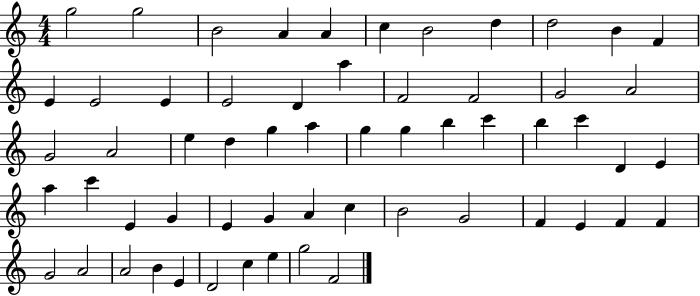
X:1
T:
M:4/4
L:1/8
K:C
g4 g4 | B4 A2 A2 | c2 B4 d2 | d4 B2 F2 |
E2 E4 E2 | E4 D2 a2 | F4 F4 | G4 A4 |
G4 A4 | e2 d2 g2 a2 | g2 g2 b2 c'2 | b2 c'2 D2 E2 |
a2 c'2 E2 G2 | E2 G2 A2 c2 | B4 G4 | F2 E2 F2 F2 |
G4 A4 | A4 B2 E2 | D4 c2 e2 | g4 F4 |]